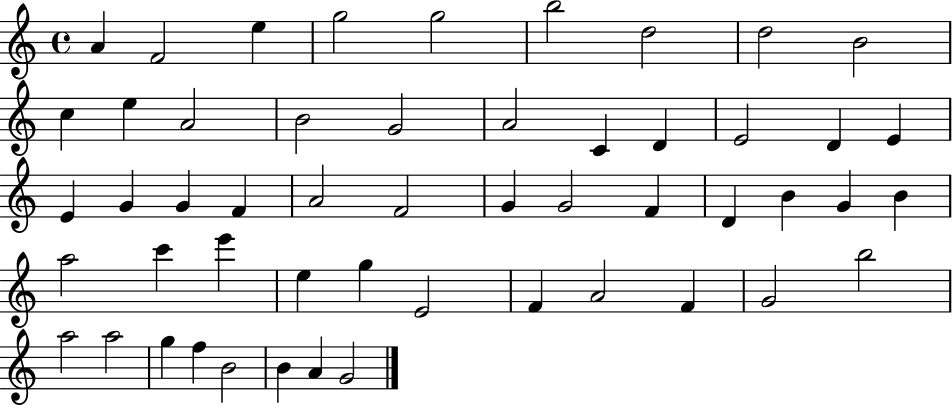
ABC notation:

X:1
T:
M:C
L:1/8
K:C
A2 F4 e2 | g4 g4 | b4 d4 | d4 B4 |
c2 e2 A4 | B4 G4 | A4 C2 D2 | E4 D2 E2 |
E2 G2 G2 F2 | A4 F4 | G2 G4 F2 | D2 B2 G2 B2 |
a4 c'2 e'2 | e2 g2 E4 | F2 A4 F2 | G4 b4 |
a4 a4 | g2 f2 B4 | B2 A2 G4 |]